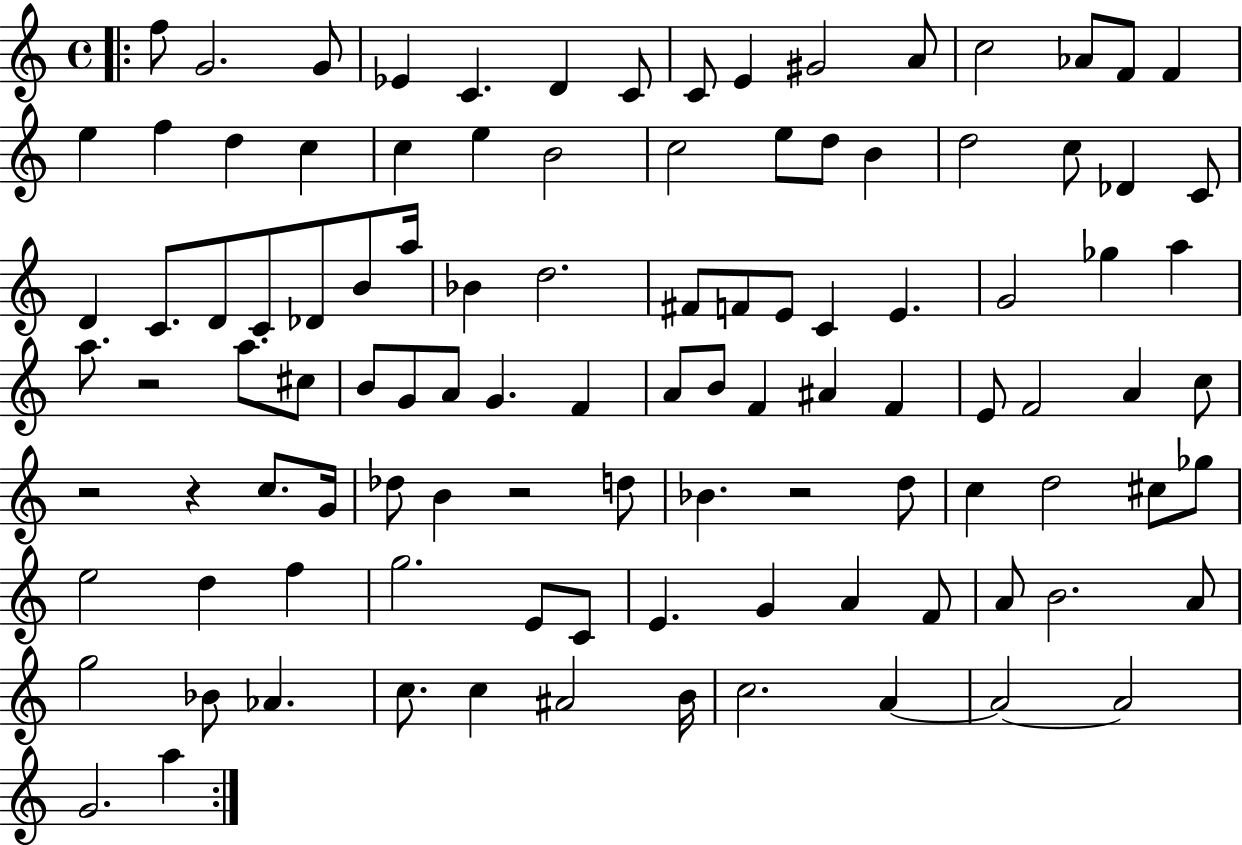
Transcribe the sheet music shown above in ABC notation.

X:1
T:
M:C
L:1/8
K:C
|: f G6 G | _E2 C3 D2 C | C E2 ^G4 A | c4 _A F F2 |
e2 f2 d2 c2 | c2 e2 B4 | c4 e d B2 | d4 c _D2 C |
D2 C3/2 D C _D B a/2 | _B2 d6 | ^F =F E C2 E3 | G4 _g2 a2 |
a3/2 z4 a3/2 ^c | B G A G3 F2 | A B F2 ^A2 F2 | E F4 A2 c |
z4 z2 c3/2 G/2 | _d B2 z4 =d | _B3 z4 d | c2 d4 ^c _g |
e4 d2 f2 | g6 E C | E3 G2 A2 F | A B6 A |
g4 _B _A3 | c3/2 c2 ^A4 B/2 | c6 A2- | A4- A4 |
G6 a2 :|